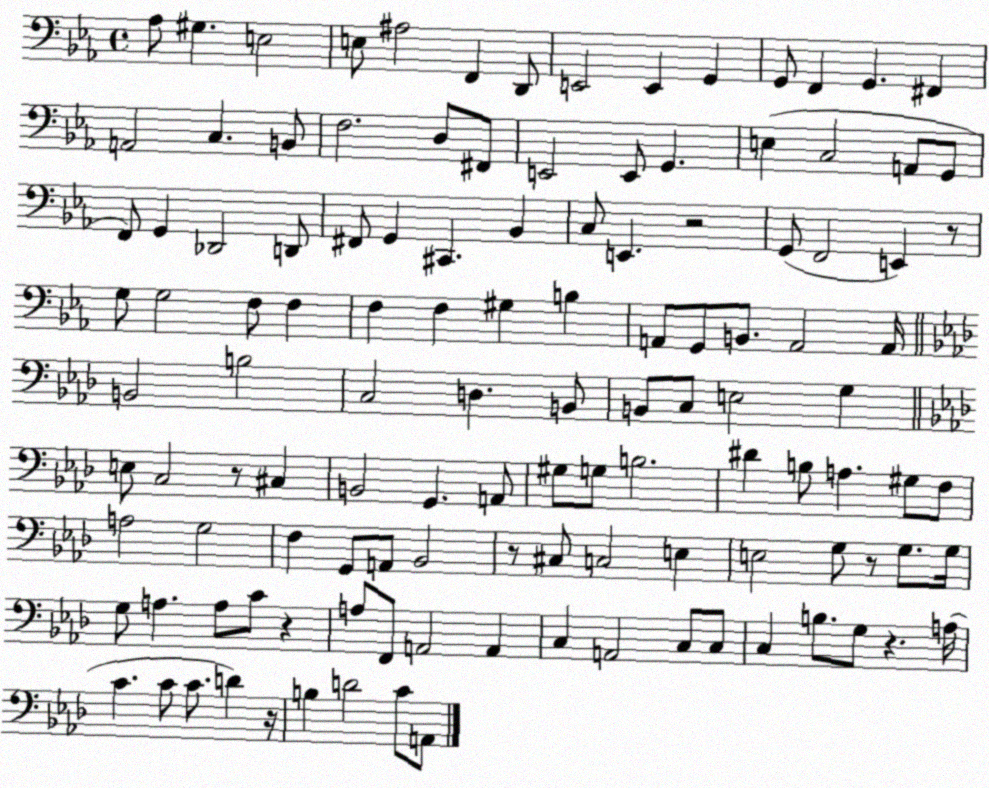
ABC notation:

X:1
T:
M:C
L:1/8
K:Eb clef=bass
A, ^G,3 =E,4 | =E, ^A,4 F,,2 D,, | =E,,4 =E,,2 G,,2 | G,, F,,2 G,,3 ^F,,2 |
=A,,4 C,3 =B,, | F,6 D, ^F,, | =E,,4 =E,, G,,3 | (=E,2 C,4 =A,, G,, |
F,,) G,,2 _D,,4 =D,, | ^F,, G,,2 ^C,,3 B,,2 | C, =E,,3 z4 | (G,, F,,4 =E,,2) z |
G, G,4 F, F,2 | F,2 F,2 ^G,2 =B,2 | =A,, G,, =B,,3/2 =A,,4 =A,,/2 ||
K:Fm clef=bass
=B,,4 =B,4 | C,4 =D,3 =B,, | =B,, C, =E,4 G,2 ||
K:Fm clef=bass
=E, C,4 z ^C,2 | =B,,4 G,,3 =A,, | ^G, =G, =B,6 | ^D2 =B, =A,3 ^G, F, |
=A,4 G,4 | F,2 G,, =A,, B,,4 | z ^C, =C,4 =E,2 | =E,4 G, z G,3/2 G,/2 |
G, =A,3 =A, C z2 | =A, F,, =A,,4 =A,,2 | C,2 =A,,4 C, C, | C,2 =B,3/2 G, z3 (=A,/2 |
C3 C C3/2 =D2) z/2 | =B,2 =D4 C =A,, |]